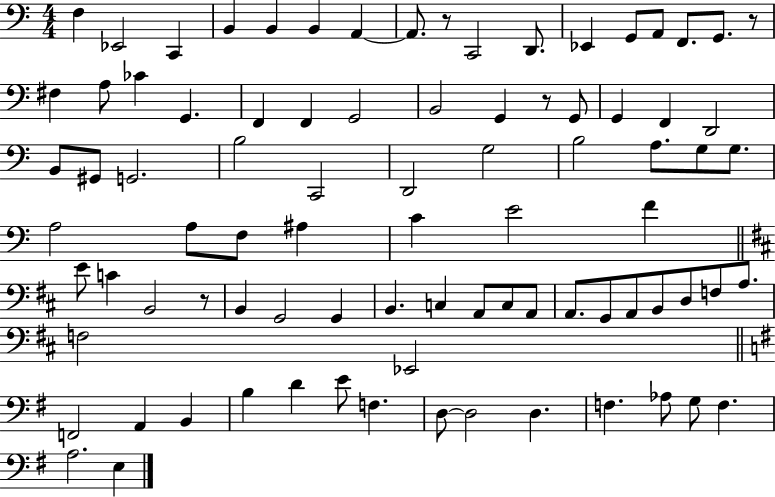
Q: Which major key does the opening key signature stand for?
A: C major